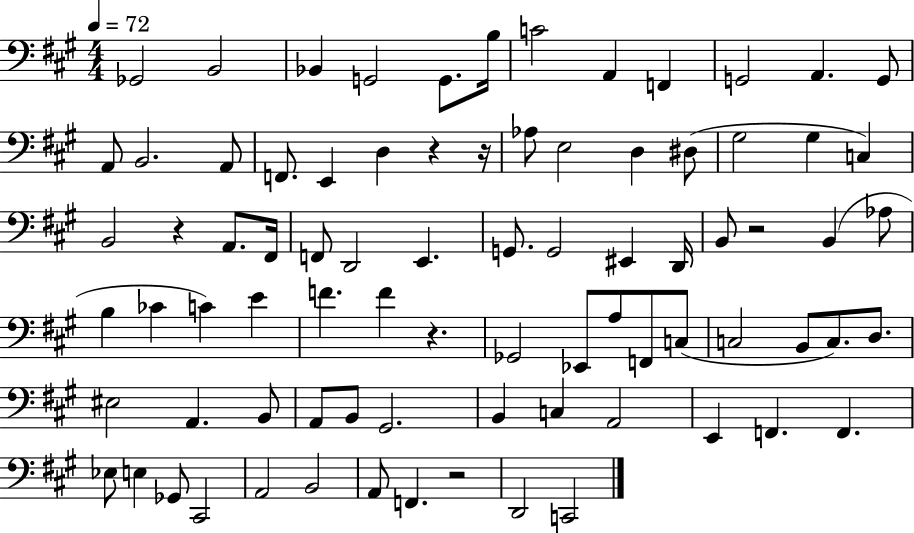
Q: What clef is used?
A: bass